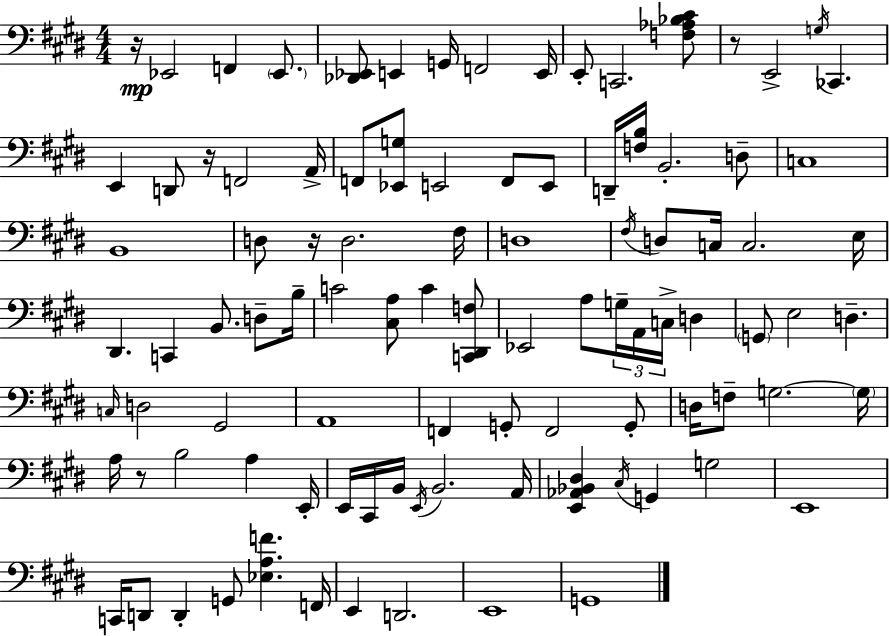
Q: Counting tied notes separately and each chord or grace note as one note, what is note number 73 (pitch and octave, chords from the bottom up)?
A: E2